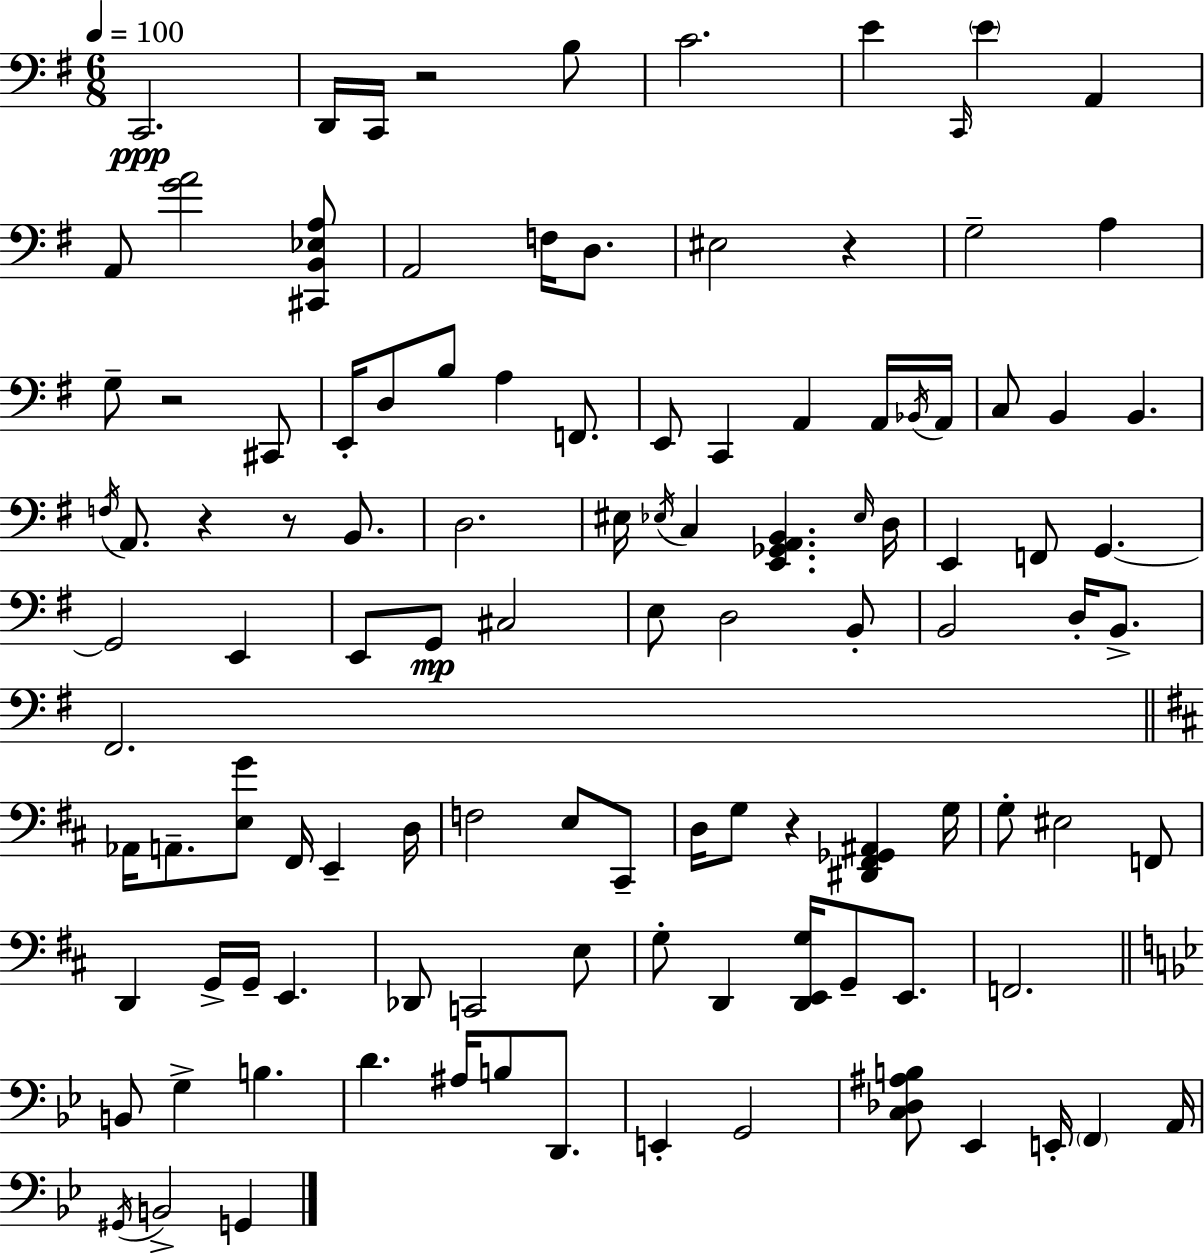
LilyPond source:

{
  \clef bass
  \numericTimeSignature
  \time 6/8
  \key e \minor
  \tempo 4 = 100
  c,2.\ppp | d,16 c,16 r2 b8 | c'2. | e'4 \grace { c,16 } \parenthesize e'4 a,4 | \break a,8 <g' a'>2 <cis, b, ees a>8 | a,2 f16 d8. | eis2 r4 | g2-- a4 | \break g8-- r2 cis,8 | e,16-. d8 b8 a4 f,8. | e,8 c,4 a,4 a,16 \acciaccatura { bes,16 } a,16 | c8 b,4 b,4. | \break \acciaccatura { f16 } a,8. r4 r8 b,8. | d2. | eis16 \acciaccatura { ees16 } c4 <e, ges, a, b,>4. \grace { ees16 } d16 | e,4 f,8 g,4.~ | \break g,2 e,4 | e,8 g,8\mp cis2 | e8 d2 b,8-. | b,2 d16-. b,8.-> | \break fis,2. | \bar "||" \break \key d \major aes,16 a,8.-- <e g'>8 fis,16 e,4-- d16 | f2 e8 cis,8-- | d16 g8 r4 <dis, fis, ges, ais,>4 g16 | g8-. eis2 f,8 | \break d,4 g,16-> g,16-- e,4. | des,8 c,2 e8 | g8-. d,4 <d, e, g>16 g,8-- e,8. | f,2. | \break \bar "||" \break \key bes \major b,8 g4-> b4. | d'4. ais16 b8 d,8. | e,4-. g,2 | <c des ais b>8 ees,4 e,16-. \parenthesize f,4 a,16 | \break \acciaccatura { gis,16 } b,2-> g,4 | \bar "|."
}